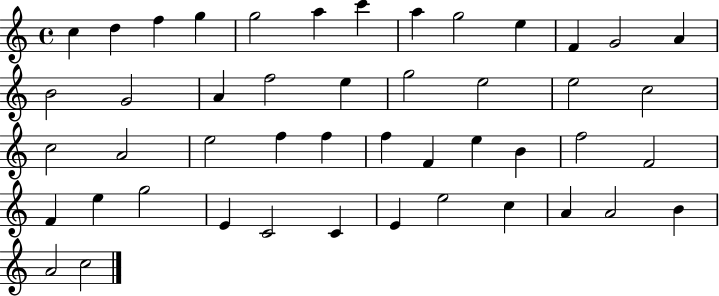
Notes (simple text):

C5/q D5/q F5/q G5/q G5/h A5/q C6/q A5/q G5/h E5/q F4/q G4/h A4/q B4/h G4/h A4/q F5/h E5/q G5/h E5/h E5/h C5/h C5/h A4/h E5/h F5/q F5/q F5/q F4/q E5/q B4/q F5/h F4/h F4/q E5/q G5/h E4/q C4/h C4/q E4/q E5/h C5/q A4/q A4/h B4/q A4/h C5/h